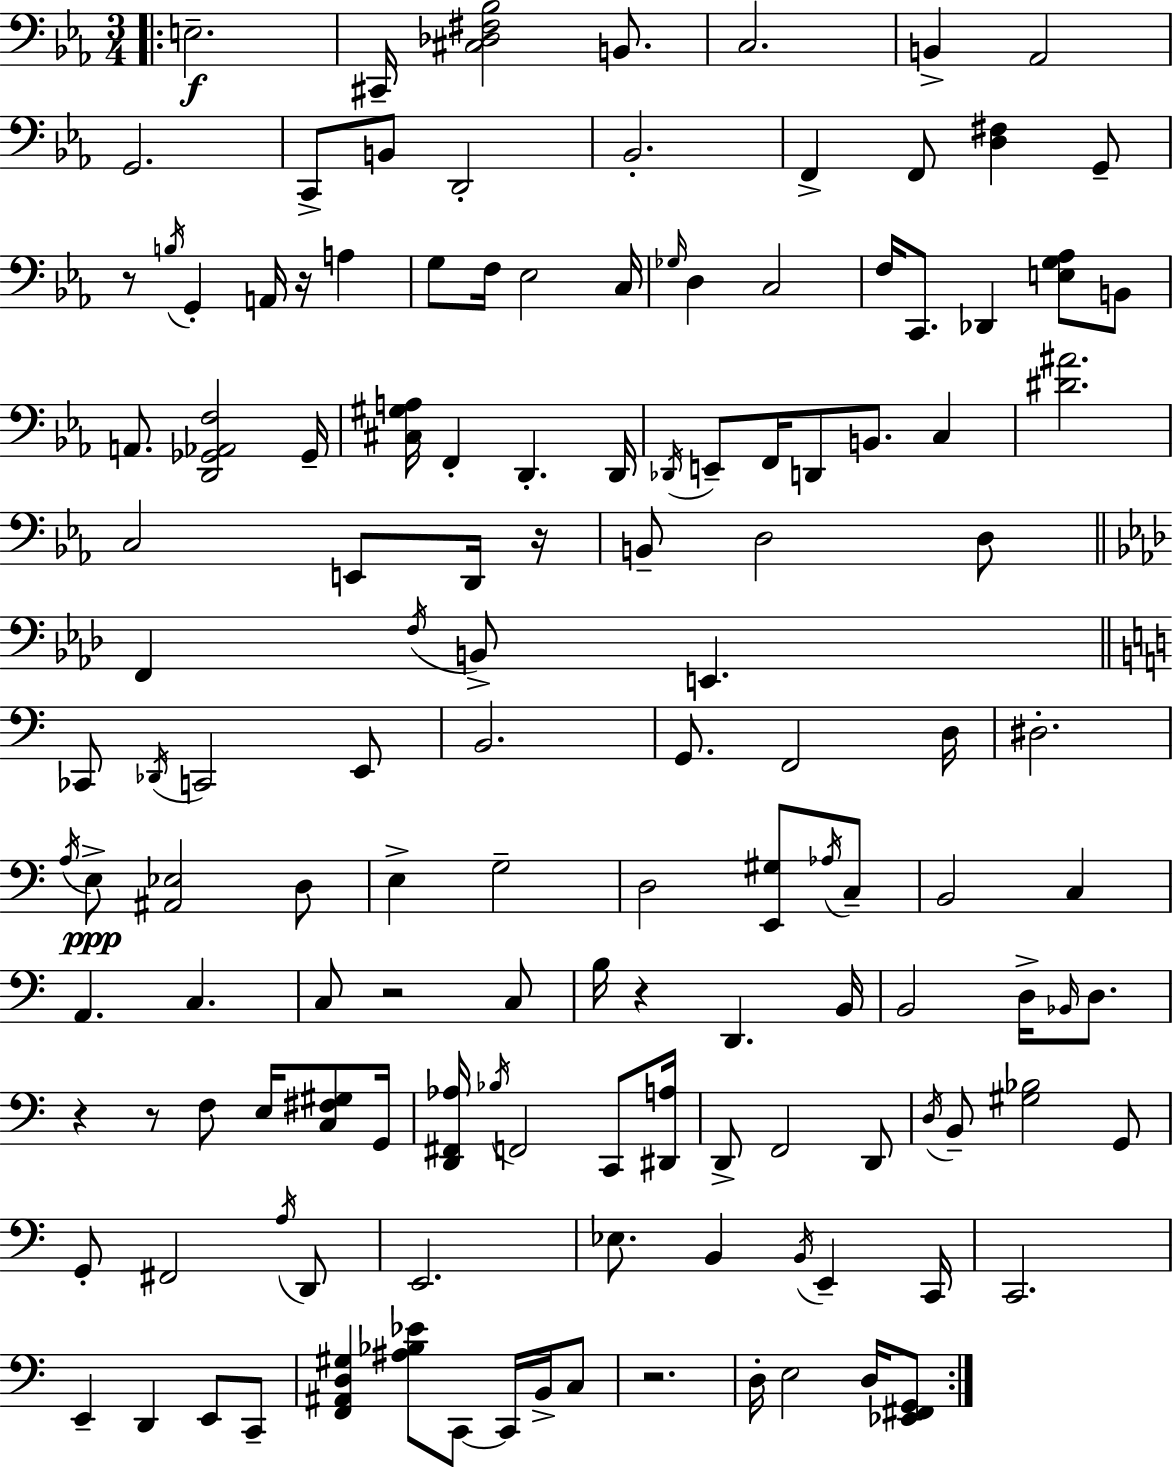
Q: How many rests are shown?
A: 8